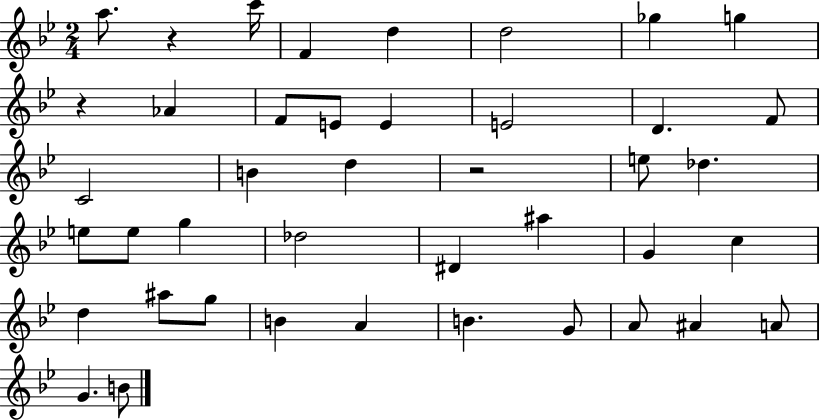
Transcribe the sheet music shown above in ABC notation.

X:1
T:
M:2/4
L:1/8
K:Bb
a3/2 z2 c'/2 | F2 d2 | d4 | _g2 =g2 |
z2 _A2 | F =E =E2 | =E4 | D3 F |
C4 | =B2 d2 | z4 | =e _d3 |
=e =e g2 | _d4 | ^D2 ^a2 | G2 c2 |
d2 ^a g | =B2 A2 | =B3 G | A ^A2 =A |
G3 =B |]